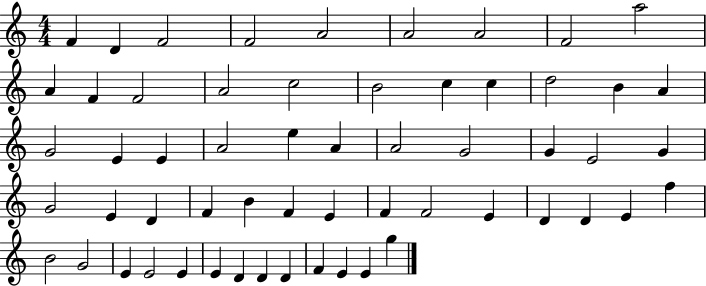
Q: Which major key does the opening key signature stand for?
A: C major